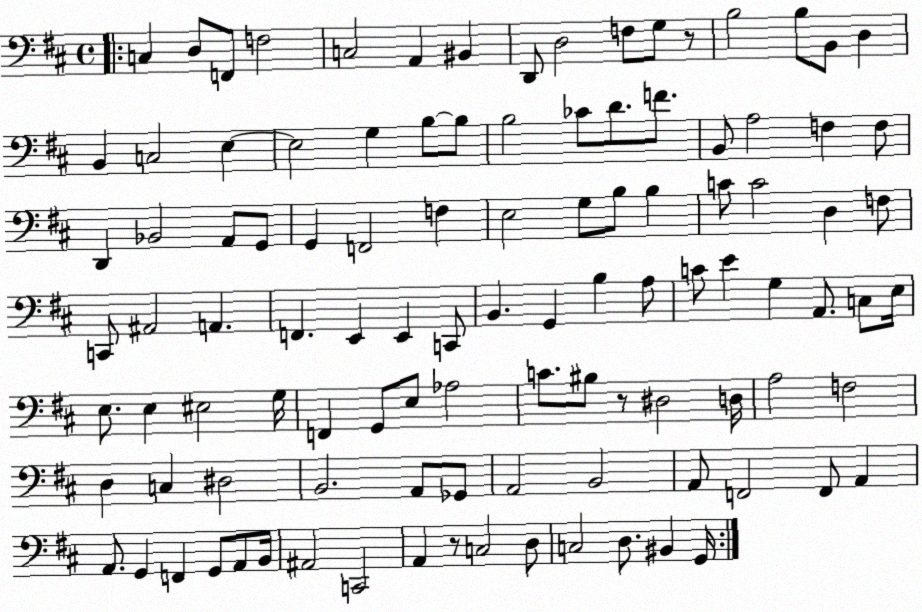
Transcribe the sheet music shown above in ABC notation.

X:1
T:
M:C
L:1/8
K:D clef=bass
|: =C,2 D, =F,, =F,4 | =C,4 A,,2 ^B,,2 | D,, D,4 =F, G, z | B,4 B, B,, D,2 |
B,,2 =C,4 E,2- | E,4 G,2 B,- B, | B,4 _C D3/2 =F3/2 | B,, A,4 =F,2 =F, |
D,,2 _B,,4 A,, G,, | G,,2 =F,,4 =F,2 | E,4 G, B, B,2 | =C =C4 D,2 =F, |
=C,, ^A,,4 =A,,3 | =F,,3 E,,2 E,,2 =C,, | B,,3 G,,2 B,2 A, | =C E2 G,2 A,,3/2 =C, E,/2 |
E,3/2 E,2 ^E,4 G,/2 | =F,,2 G,, E, _A,4 | =C3/2 ^B, z ^D,4 =D,/2 | A,4 =F,4 |
D,2 =C,2 ^D,4 | B,,6 A,, _G,, | A,,4 B,,4 | A,, =F,,4 =F,, A,,2 |
A,,3/2 G,,2 =F,,2 G,, A,, B,,/2 | ^A,,4 =C,,4 | A,,2 z =C,4 D, | =C,4 D,3/2 ^B,,2 G,,/2 :|